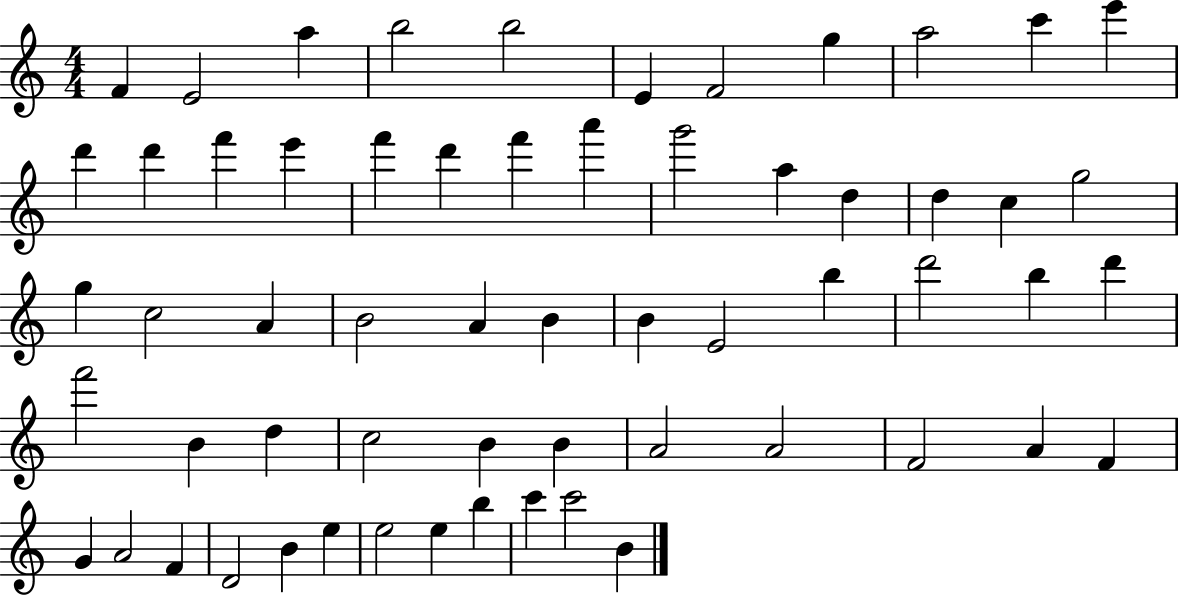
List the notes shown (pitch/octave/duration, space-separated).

F4/q E4/h A5/q B5/h B5/h E4/q F4/h G5/q A5/h C6/q E6/q D6/q D6/q F6/q E6/q F6/q D6/q F6/q A6/q G6/h A5/q D5/q D5/q C5/q G5/h G5/q C5/h A4/q B4/h A4/q B4/q B4/q E4/h B5/q D6/h B5/q D6/q F6/h B4/q D5/q C5/h B4/q B4/q A4/h A4/h F4/h A4/q F4/q G4/q A4/h F4/q D4/h B4/q E5/q E5/h E5/q B5/q C6/q C6/h B4/q